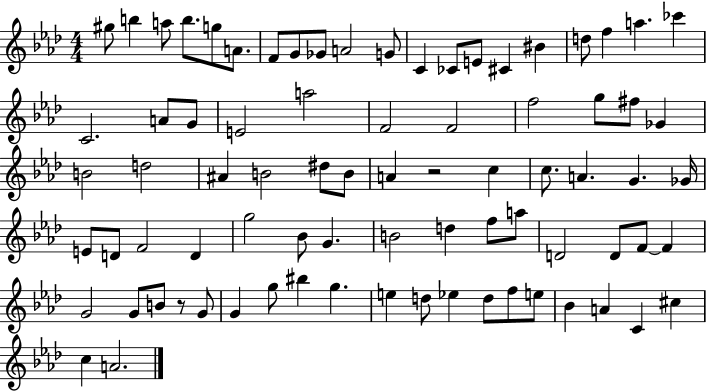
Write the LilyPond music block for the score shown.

{
  \clef treble
  \numericTimeSignature
  \time 4/4
  \key aes \major
  gis''8 b''4 a''8 b''8. g''8 a'8. | f'8 g'8 ges'8 a'2 g'8 | c'4 ces'8 e'8 cis'4 bis'4 | d''8 f''4 a''4. ces'''4 | \break c'2. a'8 g'8 | e'2 a''2 | f'2 f'2 | f''2 g''8 fis''8 ges'4 | \break b'2 d''2 | ais'4 b'2 dis''8 b'8 | a'4 r2 c''4 | c''8. a'4. g'4. ges'16 | \break e'8 d'8 f'2 d'4 | g''2 bes'8 g'4. | b'2 d''4 f''8 a''8 | d'2 d'8 f'8~ f'4 | \break g'2 g'8 b'8 r8 g'8 | g'4 g''8 bis''4 g''4. | e''4 d''8 ees''4 d''8 f''8 e''8 | bes'4 a'4 c'4 cis''4 | \break c''4 a'2. | \bar "|."
}